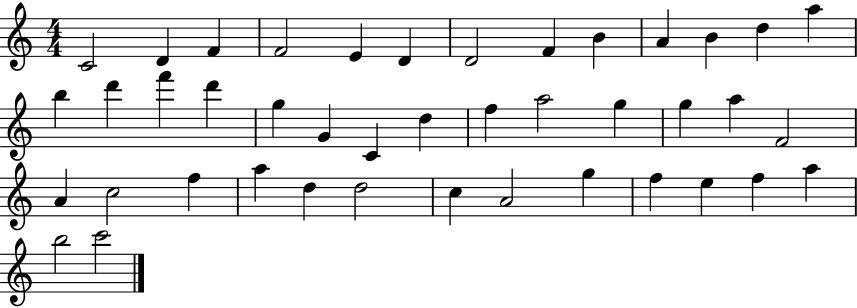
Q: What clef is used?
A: treble